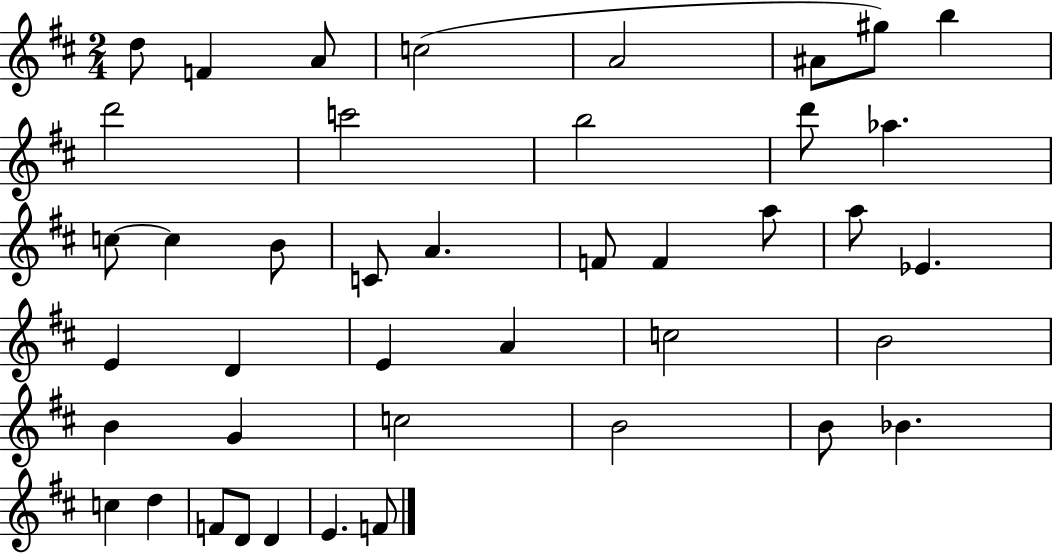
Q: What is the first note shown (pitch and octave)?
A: D5